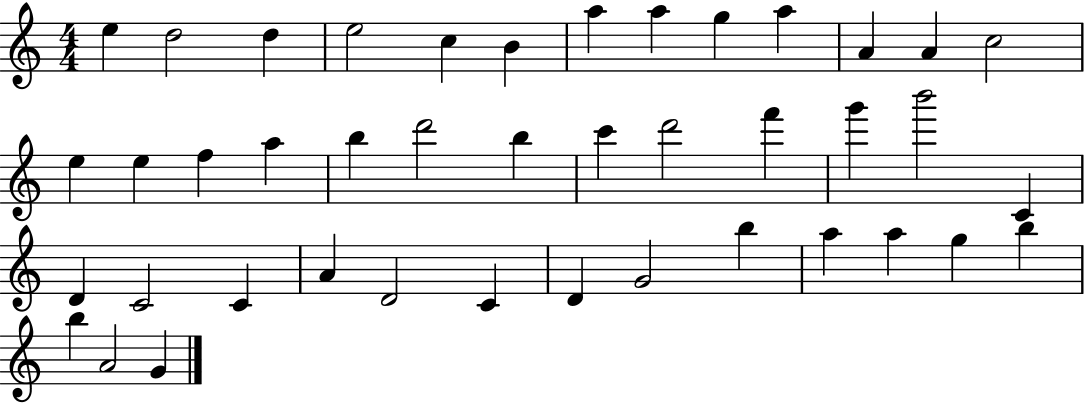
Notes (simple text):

E5/q D5/h D5/q E5/h C5/q B4/q A5/q A5/q G5/q A5/q A4/q A4/q C5/h E5/q E5/q F5/q A5/q B5/q D6/h B5/q C6/q D6/h F6/q G6/q B6/h C4/q D4/q C4/h C4/q A4/q D4/h C4/q D4/q G4/h B5/q A5/q A5/q G5/q B5/q B5/q A4/h G4/q